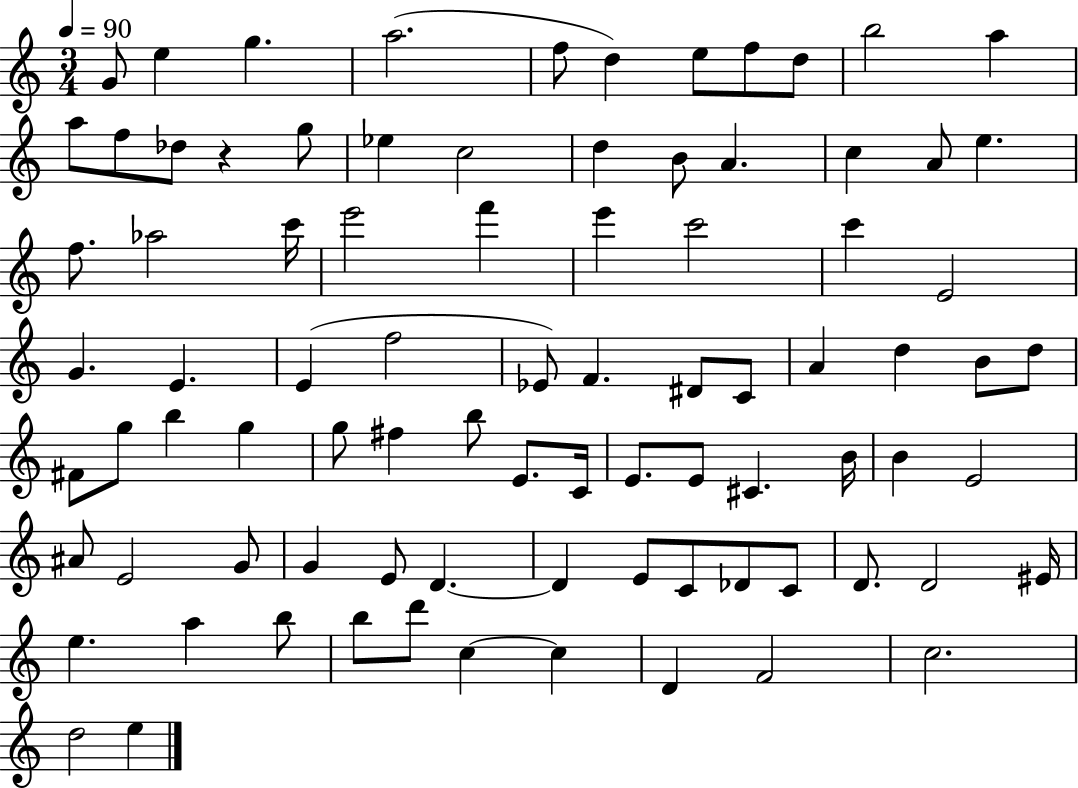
G4/e E5/q G5/q. A5/h. F5/e D5/q E5/e F5/e D5/e B5/h A5/q A5/e F5/e Db5/e R/q G5/e Eb5/q C5/h D5/q B4/e A4/q. C5/q A4/e E5/q. F5/e. Ab5/h C6/s E6/h F6/q E6/q C6/h C6/q E4/h G4/q. E4/q. E4/q F5/h Eb4/e F4/q. D#4/e C4/e A4/q D5/q B4/e D5/e F#4/e G5/e B5/q G5/q G5/e F#5/q B5/e E4/e. C4/s E4/e. E4/e C#4/q. B4/s B4/q E4/h A#4/e E4/h G4/e G4/q E4/e D4/q. D4/q E4/e C4/e Db4/e C4/e D4/e. D4/h E#4/s E5/q. A5/q B5/e B5/e D6/e C5/q C5/q D4/q F4/h C5/h. D5/h E5/q